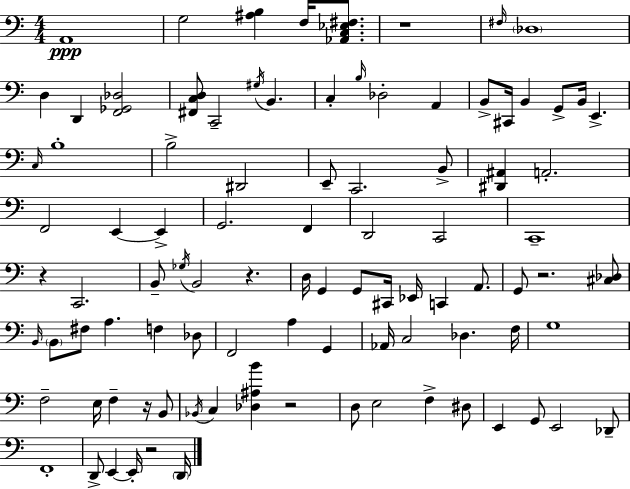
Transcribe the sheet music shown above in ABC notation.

X:1
T:
M:4/4
L:1/8
K:C clef=bass
!ppp!A,,8 | G,4 [^A,B,]2 F,/2 [_A,,C,_E,^F,]3/2 | z8 | {^F,/2} _D,8 |
D,2 D,,2 [F,,_G,,_D,]4 | [^F,,C,D,] !tenuto!C,,4 {/^G,/2} B,,3 | .C,2 {B,/2} ._D,4 A,,2 | !accent!B,, ^C,,/2 B,,2 !accent!G,, B,,/2 !accent!E,,3 |
{C,/2} .B,8 | !accent!B,4 ^D,,4 | !tenuto!E,, C,,6 !accent!B,, | [^D,,^A,,]2 .=A,,6 |
F,,4 E,,2- !accent!E,,2 | G,,6 F,,2 | D,,4 C,,4 | !tenuto!C,,8 |
z2 C,,6 | !tenuto!B,, {/_G,/2} B,,4 z3 | D,/2 G,,2 G,, ^C,,/2 _E,,/2 =C,,2 A,,3/2 | G,, z6 [^C,_D,] |
{B,,/2} B,, ^F, A,3 =F,2 _D, | F,,4 A,2 G,,2 | _A,,/2 C,4 _D,3 F,/2 | G,8 |
!tenuto!F,4 E,/2 !tenuto!F,2 z/2 B,, | {/_B,,/2} C,2 [_D,^A,=B]2 z4 | D, E,4 !accent!F,2 ^D, | E,,2 G,, E,,4 !tenuto!_D,, |
.F,,8 | !accent!D,, E,,2- .E,,/2 z4 D,,/2 |]